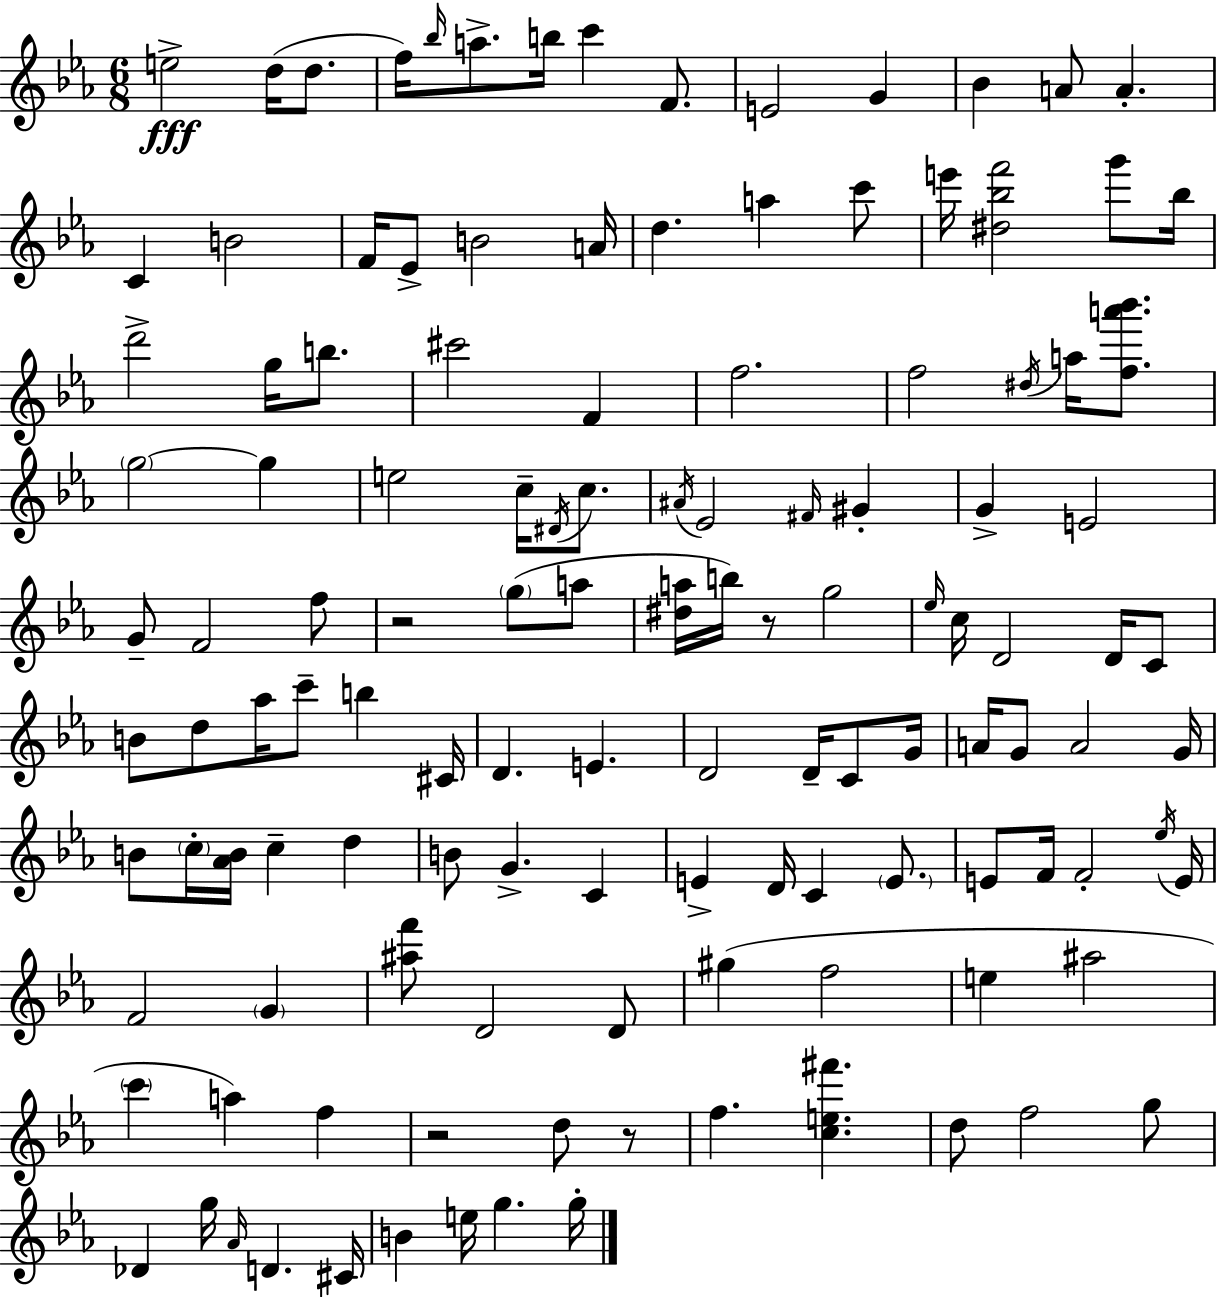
X:1
T:
M:6/8
L:1/8
K:Cm
!fff!!accent!=e4 (d/2 d3/2 | f/2) {b/2} !accent!=a3/2 =b/2 c'2 F3/2 | =E4 G2 | B2 =A .=A3 |
C2 =B4 | F/2 !accent!E =B4 =A/2 | d3 =a2 c' | =e'/2 [^dbf']4 g' b/2 |
!accent!d'4 g/2 =b3/2 | ^c'4 F2 | f6 | f4 {/^d/2} =a/2 [f=a'b']3/2 |
g4- g2 | =e4 !tenuto!c/2 {/^D/2} c3/2 | {/^A/2} E4 {^F/2} .^G2 | !accent!G2 =E4 |
!tenuto!G F4 f | z4 (g =a | [^d=a]/2 =b/2) z g4 | {e/2} c/2 D4 D/2 C |
=B d a/2 !tenuto!c' =b2 ^C/2 | D3 =E3 | D4 !tenuto!D/2 C G/2 | =A/2 G =A4 G/2 |
=B .c/2 [A=B]/2 !tenuto!c2 d2 | =B !accent!G3 C2 | !accent!=E2 D/2 C2 =E3/2 | =E F/2 .F4 {/_e/2} =E/2 |
F4 G2 | [^af'] D4 D | (^g2 f4 | =e2 ^a4 |
c'2 =a2) f2 | z4 d z | f3 [c=e^f']3 | d f4 g |
_D2 g/2 {A/2} =D3 ^C/2 | =B2 =e/2 g3 .g/2 |]